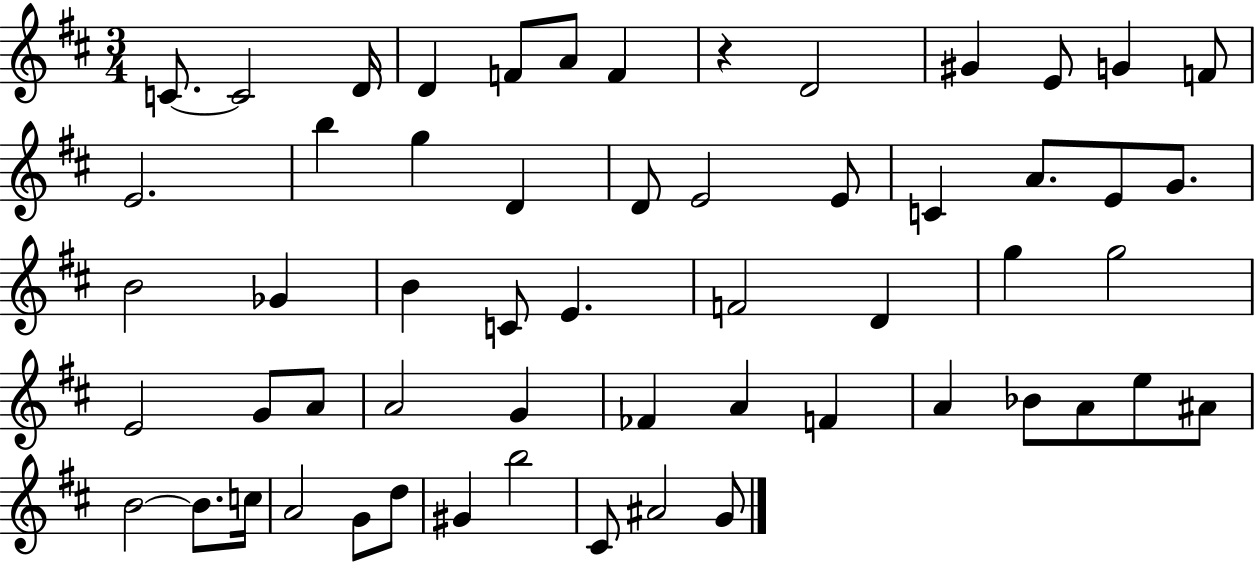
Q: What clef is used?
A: treble